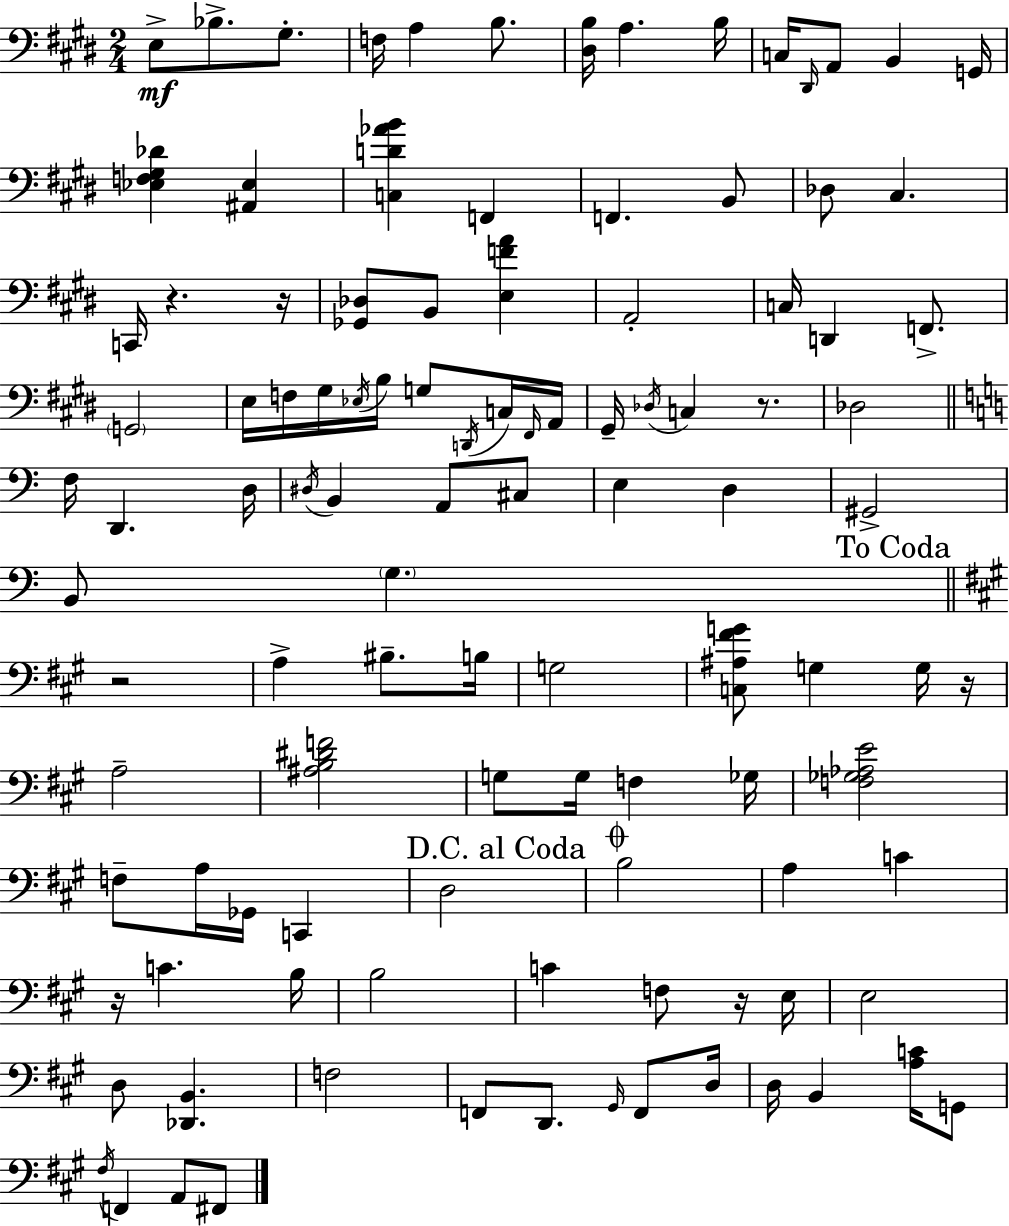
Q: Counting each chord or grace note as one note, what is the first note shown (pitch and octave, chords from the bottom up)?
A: E3